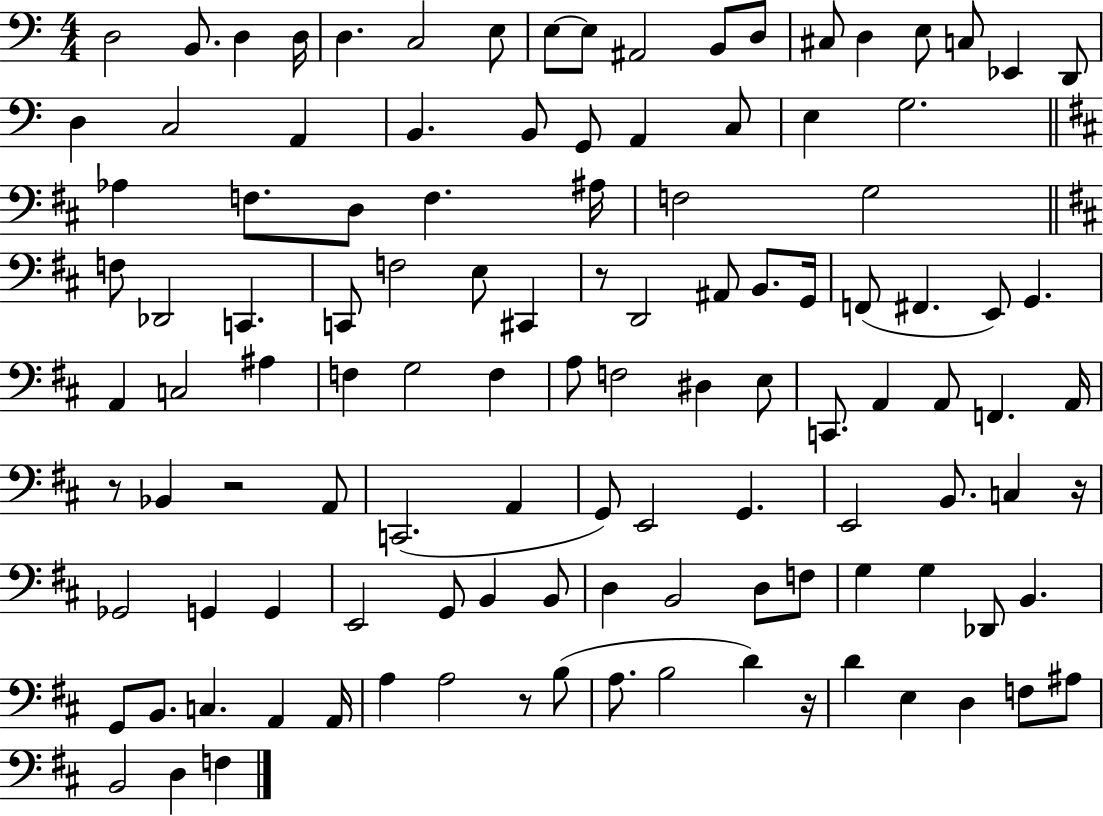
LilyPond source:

{
  \clef bass
  \numericTimeSignature
  \time 4/4
  \key c \major
  d2 b,8. d4 d16 | d4. c2 e8 | e8~ e8 ais,2 b,8 d8 | cis8 d4 e8 c8 ees,4 d,8 | \break d4 c2 a,4 | b,4. b,8 g,8 a,4 c8 | e4 g2. | \bar "||" \break \key b \minor aes4 f8. d8 f4. ais16 | f2 g2 | \bar "||" \break \key b \minor f8 des,2 c,4. | c,8 f2 e8 cis,4 | r8 d,2 ais,8 b,8. g,16 | f,8( fis,4. e,8) g,4. | \break a,4 c2 ais4 | f4 g2 f4 | a8 f2 dis4 e8 | c,8. a,4 a,8 f,4. a,16 | \break r8 bes,4 r2 a,8 | c,2.( a,4 | g,8) e,2 g,4. | e,2 b,8. c4 r16 | \break ges,2 g,4 g,4 | e,2 g,8 b,4 b,8 | d4 b,2 d8 f8 | g4 g4 des,8 b,4. | \break g,8 b,8. c4. a,4 a,16 | a4 a2 r8 b8( | a8. b2 d'4) r16 | d'4 e4 d4 f8 ais8 | \break b,2 d4 f4 | \bar "|."
}